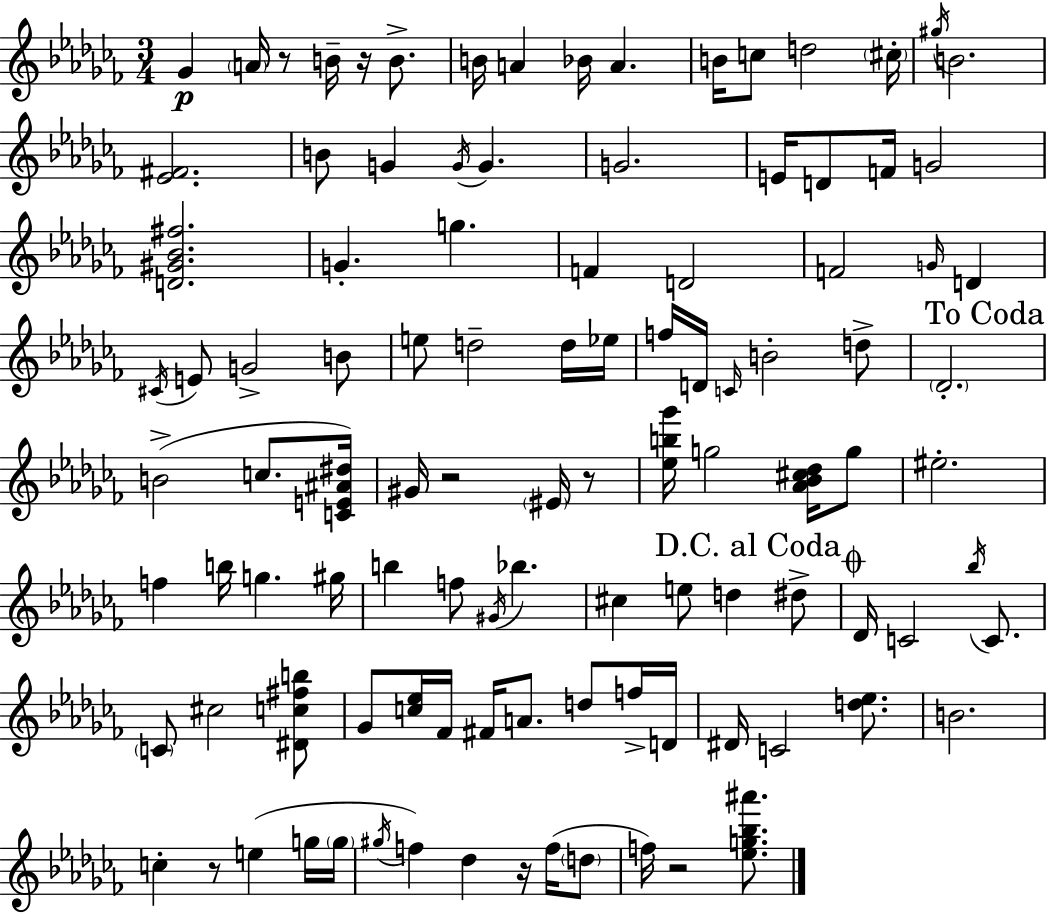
X:1
T:
M:3/4
L:1/8
K:Abm
!p!G2 =A/2 z !tenuto!=B/2 z/2 !accent!=B3/2 | =B/2 =A2 _B/2 =A3 | =B/2 =c =d4 .^c/2 | {/^g/2} =B6 |
[E^F]6 | =B =G2 {/=G/2} =G3 | =G6 | =E/2 =D =F/2 =G4 |
[=D^GB^f]6 | .=G3 =g3 | =F2 =D4 | =F4 {=G/2} =D2 |
{/^C/2} =E !accent!=G4 =B | =e !tenuto!=d4 =d/2 _e/2 | =f/2 =D/2 {=C/2} .=B4 !accent!=d | .D6 "^To Coda"|
(!accent!=B4 =c3/2 [=C=E^A^d]/2) | ^G/2 z4 ^E/2 z | [e=bg']/2 =g4 [A_B^cd]/2 =g | .^e6 |
=f2 =b/2 =g3 ^g/2 | =b2 =f {/^G/2} _b3 | ^c2 =e =d2 !accent!^d "^D.C. al Coda"| !coda!D/2 =C4 {/b/2} =C3/2 |
=C ^c4 [^D=c^f=b] | G [=ce]/2 F/2 ^F/2 =A3/2 =d !accent!=f/2 =D/2 | ^D/2 =C4 [=de]3/2 | =B6 |
.=c2 z (=e2 =g/2 =g/2 | {/^g/2} =f2) d2 z/2 (=f/2 =d | =f/2) z4 [e=gb^a']3/2 |]